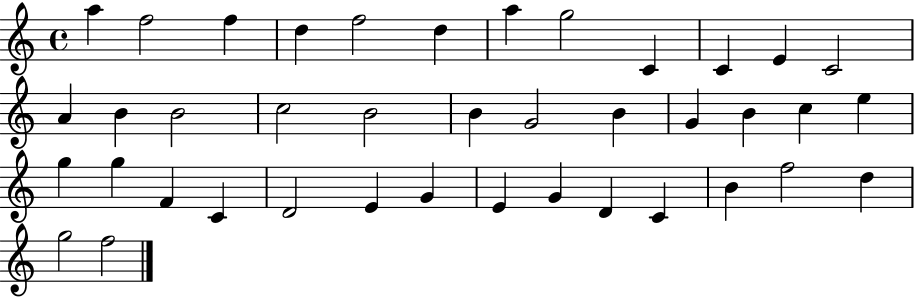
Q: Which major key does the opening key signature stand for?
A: C major